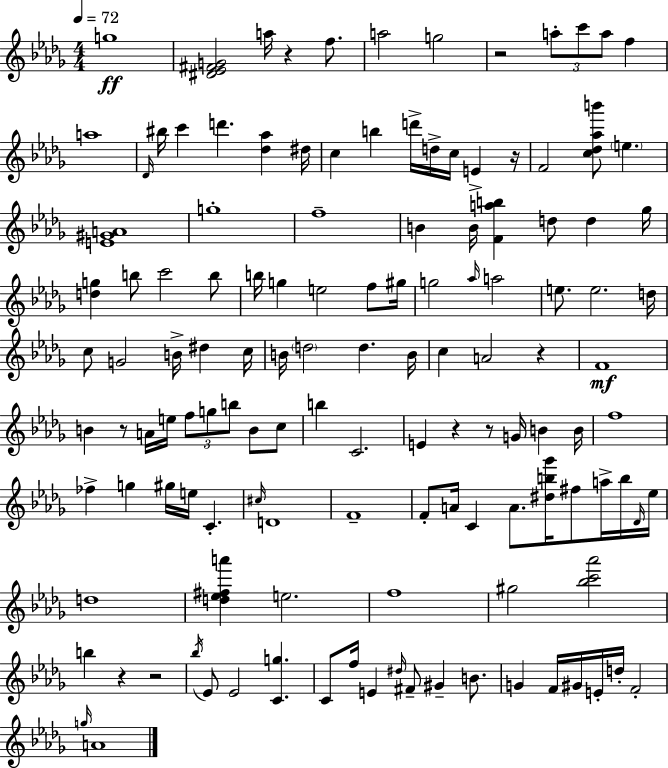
{
  \clef treble
  \numericTimeSignature
  \time 4/4
  \key bes \minor
  \tempo 4 = 72
  g''1\ff | <dis' ees' fis' g'>2 a''16 r4 f''8. | a''2 g''2 | r2 \tuplet 3/2 { a''8-. c'''8 a''8 } f''4 | \break a''1 | \grace { des'16 } bis''16 c'''4 d'''4. <des'' aes''>4 dis''16 | c''4 b''4 d'''16-> d''16-> c''16 e'4-> r16 | f'2 <c'' des'' aes'' b'''>8 \parenthesize e''4. | \break <e' gis' a'>1 | g''1-. | f''1-- | b'4 b'16 <f' a'' b''>4 d''8 d''4 ges''16 | \break <d'' g''>4 b''8 c'''2 b''8 | b''16 g''4 e''2 f''8 gis''16 | g''2 \grace { aes''16 } a''2 | e''8. e''2. d''16 | \break c''8 g'2 b'16-> dis''4 c''16 | b'16 \parenthesize d''2 d''4. b'16 | c''4 a'2 r4 | f'1\mf | \break b'4 r8 a'16 e''16 \tuplet 3/2 { f''8 g''8 b''8 } b'8 c''8 | b''4 c'2. | e'4 r4 r8 g'16 b'4 b'16 | f''1 | \break fes''4-> g''4 gis''16 e''16 c'4.-. | \grace { cis''16 } d'1 | f'1-- | f'8-. a'16 c'4 a'8. <dis'' b'' ges'''>16 fis''8 a''16-> b''16 \grace { des'16 } ees''16 | \break d''1 | <d'' ees'' fis'' a'''>4 e''2. | f''1 | gis''2 <bes'' c''' aes'''>2 | \break b''4 r4 r2 | \acciaccatura { bes''16 } ees'8 ees'2 <c' g''>4. | c'8 f''16 e'4 \grace { dis''16 } fis'8-- gis'4-- b'8. | g'4 f'16 gis'16 e'16-. d''16-. f'2-. | \break \grace { g''16 } a'1 | \bar "|."
}